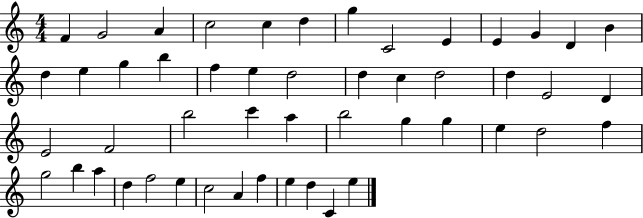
X:1
T:
M:4/4
L:1/8
K:C
F2 G4 A2 | c4 c2 d2 | g2 C4 E2 | E2 G2 D2 B2 |
d2 e2 g2 b2 | f2 e2 d4 | d2 c2 d4 | d2 E4 D2 |
E4 F4 | b4 c'2 a2 | b4 g2 g2 | e2 d4 f2 |
g4 b2 a2 | d2 f4 e2 | c4 A2 f2 | e2 d2 C2 e2 |]